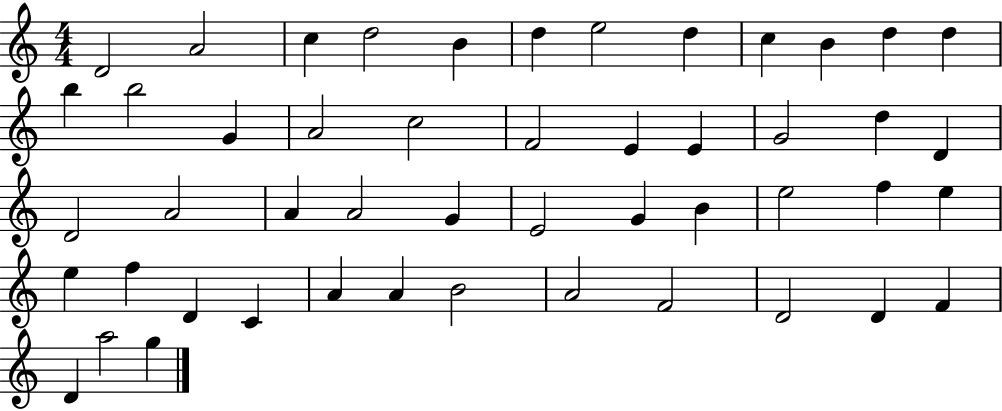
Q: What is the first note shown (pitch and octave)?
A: D4